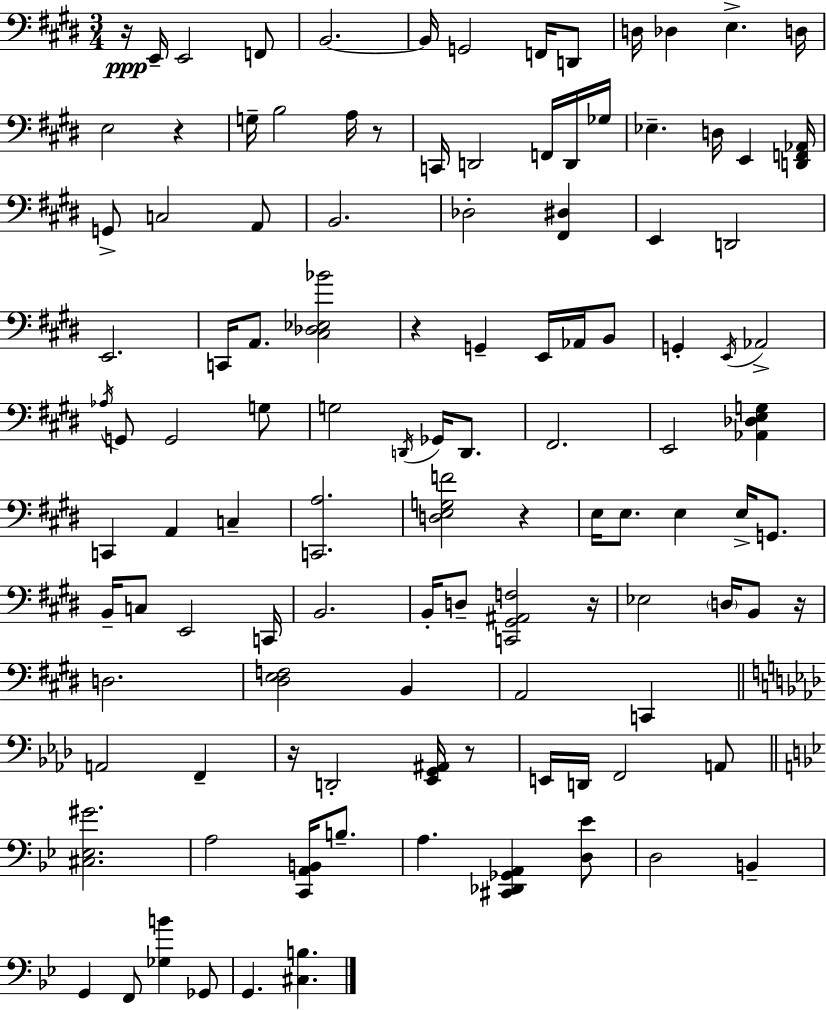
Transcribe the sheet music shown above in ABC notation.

X:1
T:
M:3/4
L:1/8
K:E clef=bass
!ppp!z/2 !tenuto!E,,/2 E,,4 =F,, | B,,6- | B,,/2 =G,,4 =F,,/2 =D,, | =D,/2 _D,2 !accent!E,3 =D,/2 |
E,4 z2 | !tenuto!=G,/2 B,4 A,/2 z | =C,,/2 =D,,4 =F,,/2 =D,,/2 _G,/2 | !tenuto!_E,3 =D,/2 =E,,2 [=D,,=F,,_A,,]/2 |
!accent!=G,, =C,4 A,, | B,,6 | ._D,4 [F,,^D,]2 | E,,2 =D,,4 |
E,,6 | =C,,/2 A,,3/2 [^C,_D,_E,_B]4 | z2 !tenuto!=G,,2 E,,/2 _A,,/2 B,, | .=G,,2 {/E,,/2} !accent!_A,,4 |
{/_A,/2} =G,, =G,,4 =G, | =G,4 {/=D,,/2} _G,,/2 =D,,3/2 | F,,6 | E,,4 [_A,,_D,E,=G,]2 |
=C,,2 A,,2 !tenuto!=C,2 | [=C,,A,]6 | [=D,E,=G,=F]4 z2 | E,/2 E,3/2 E,2 !accent!E,/2 =G,,3/2 |
!tenuto!B,,/2 =C, E,,4 =C,,/2 | B,,6 | .B,,/2 !tenuto!=D, [=C,,G,,^A,,=F,]4 z/2 | _E,4 =D,/2 B,, z/2 |
=D,6 | [D,E,=F,]4 B,,2 | A,,4 =C,,2 ||
K:Ab clef=bass
=A,,4 !tenuto!F,,2 | z/2 .=D,,4 [E,,G,,^A,,]/2 z | =E,,/2 =D,,/2 F,,4 =A,, ||
K:Gm clef=bass
[^C,E,^G]6 | A,4 [C,,A,,=B,,]/2 !tenuto!=B,3/2 | A,3 [^C,,_D,,_G,,A,,]2 [=D,E] | D,4 !tenuto!=B,,2 |
G,,2 F,, [_G,=B]2 _G,, | G,,3 [^C,=B,]3 |]